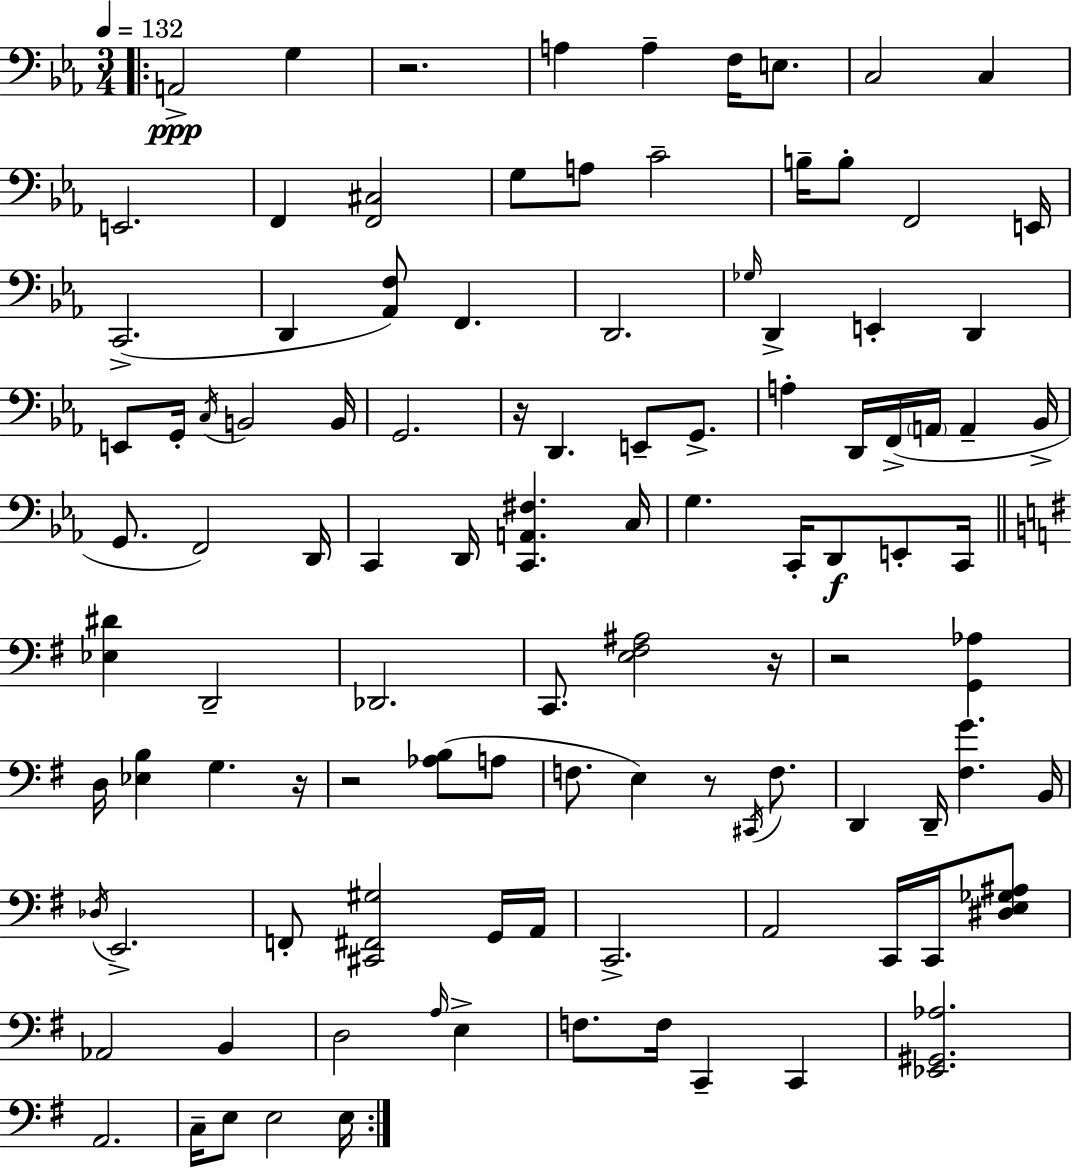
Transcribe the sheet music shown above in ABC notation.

X:1
T:
M:3/4
L:1/8
Q:1/4=132
K:Eb clef=bass
|: !ppp!!accent!=A,,4 G,2 | z6 | =A,2 !tenuto!=A,2 F,/2 =E,3/2 | C,4 C,2 |
=E,,6 | F,,2 [F,,^C,]4 | G, =A, !tenuto!C4 | !tenuto!=B,/2 .=B, F,,4 =E,,/2 |
(!accent!C,,6 | D,,2 [A,,F,]) F,,3 | D,,6 | {_G,/2} !accent!D,,2 .=E,,2 D,,2 |
=E,, .G,,/2 {/C,/2} =B,,4 =B,,/2 | G,,6 | z/2 D,,3 !tenuto!=E,, !accent!G,,3/2 | .=A,2 D,,/2 (!accent!F,,/2 =A,,/2 !tenuto!=A,,2 !accent!B,,/2 |
G,,3/2 F,,4) D,,/2 | C,,2 D,,/2 [C,,=A,,^F,]3 C,/2 | G,3 .C,,/2 !f!D,, .=E,, C,,/2 ||
K:Em clef=bass
[_E,^D]2 !tenuto!=D,,4 | _D,,6 | C,,3/2 [E,F,^A,]4 z/2 | z4 [G,,_A,]2 |
D,/2 [_E,B,]2 G,3 z/2 | z4 ([_A,B,] =A, | =F,3/2 E,2) z {/^C,,/2} =F,3/2 | D,,2 !tenuto!D,,/2 [F,G]3 B,,/2 |
{/_D,/2} !accent!E,,6 | .=F,, [^C,,^F,,^G,]4 =G,,/2 A,,/2 | !accent!C,,6 | A,,4 C,,/2 C,,/2 [^D,E,_G,^A,] |
_A,,4 B,,2 | D,4 {A,/2} !accent!E,2 | =F,3/2 =F,/2 !tenuto!C,,2 C,,2 | [_E,,^G,,_A,]6 |
A,,6 | !tenuto!C,/2 E, E,4 E,/2 :|